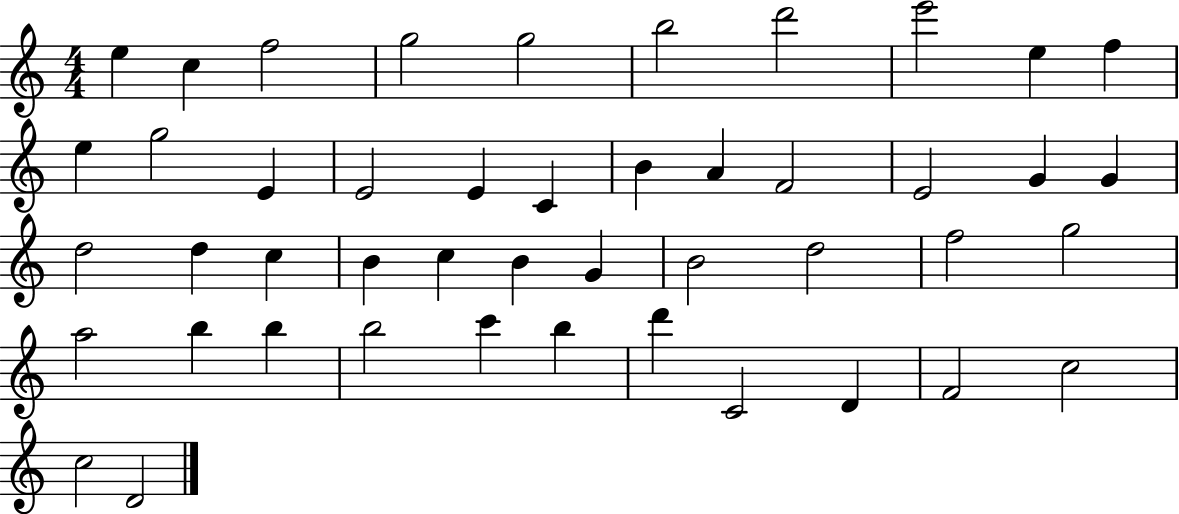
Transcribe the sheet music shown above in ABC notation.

X:1
T:
M:4/4
L:1/8
K:C
e2 c2 f4 | g4 g4 | b4 d'4 | e'4 e2 f2 |
e2 g4 E2 | E4 E2 C2 | B2 A2 F4 | E4 G2 G2 |
d4 d2 c2 | B2 c2 B2 G2 | B4 d4 | f4 g4 |
a4 b2 b2 | b4 c'2 b2 | d'2 C4 D2 | F4 c4 |
c4 D4 |]